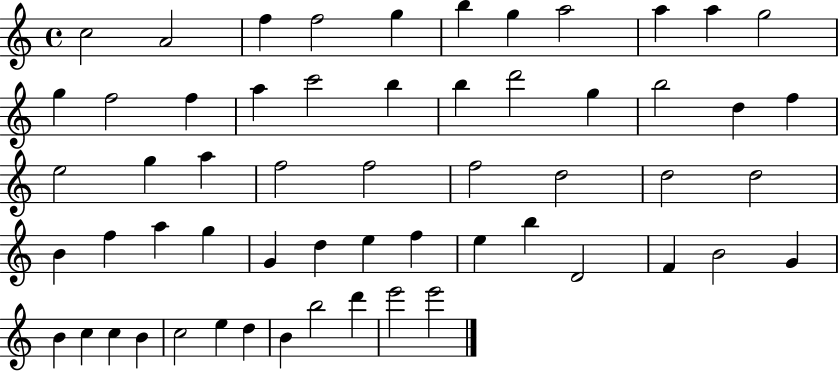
C5/h A4/h F5/q F5/h G5/q B5/q G5/q A5/h A5/q A5/q G5/h G5/q F5/h F5/q A5/q C6/h B5/q B5/q D6/h G5/q B5/h D5/q F5/q E5/h G5/q A5/q F5/h F5/h F5/h D5/h D5/h D5/h B4/q F5/q A5/q G5/q G4/q D5/q E5/q F5/q E5/q B5/q D4/h F4/q B4/h G4/q B4/q C5/q C5/q B4/q C5/h E5/q D5/q B4/q B5/h D6/q E6/h E6/h